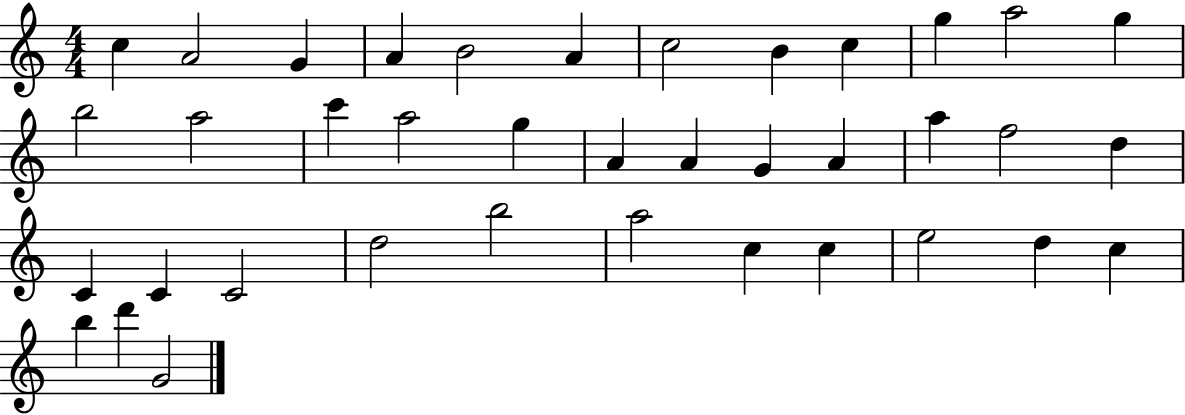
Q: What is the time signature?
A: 4/4